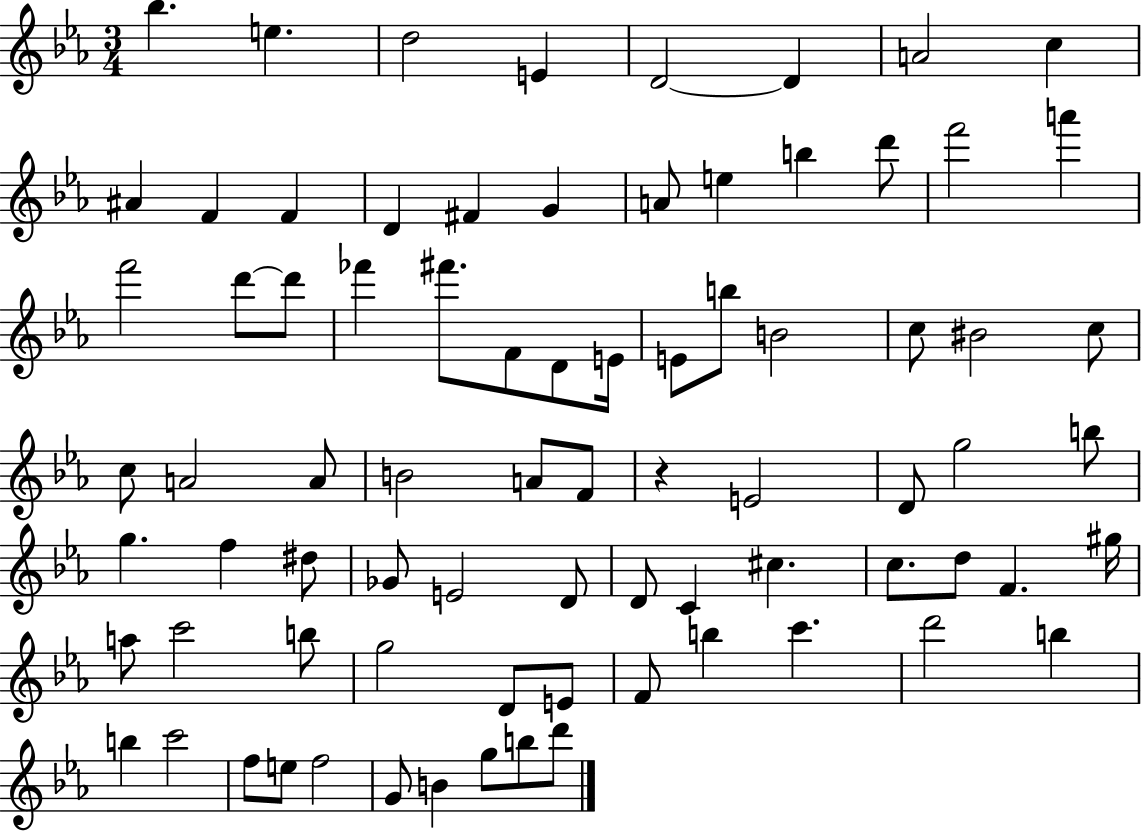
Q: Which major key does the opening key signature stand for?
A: Eb major